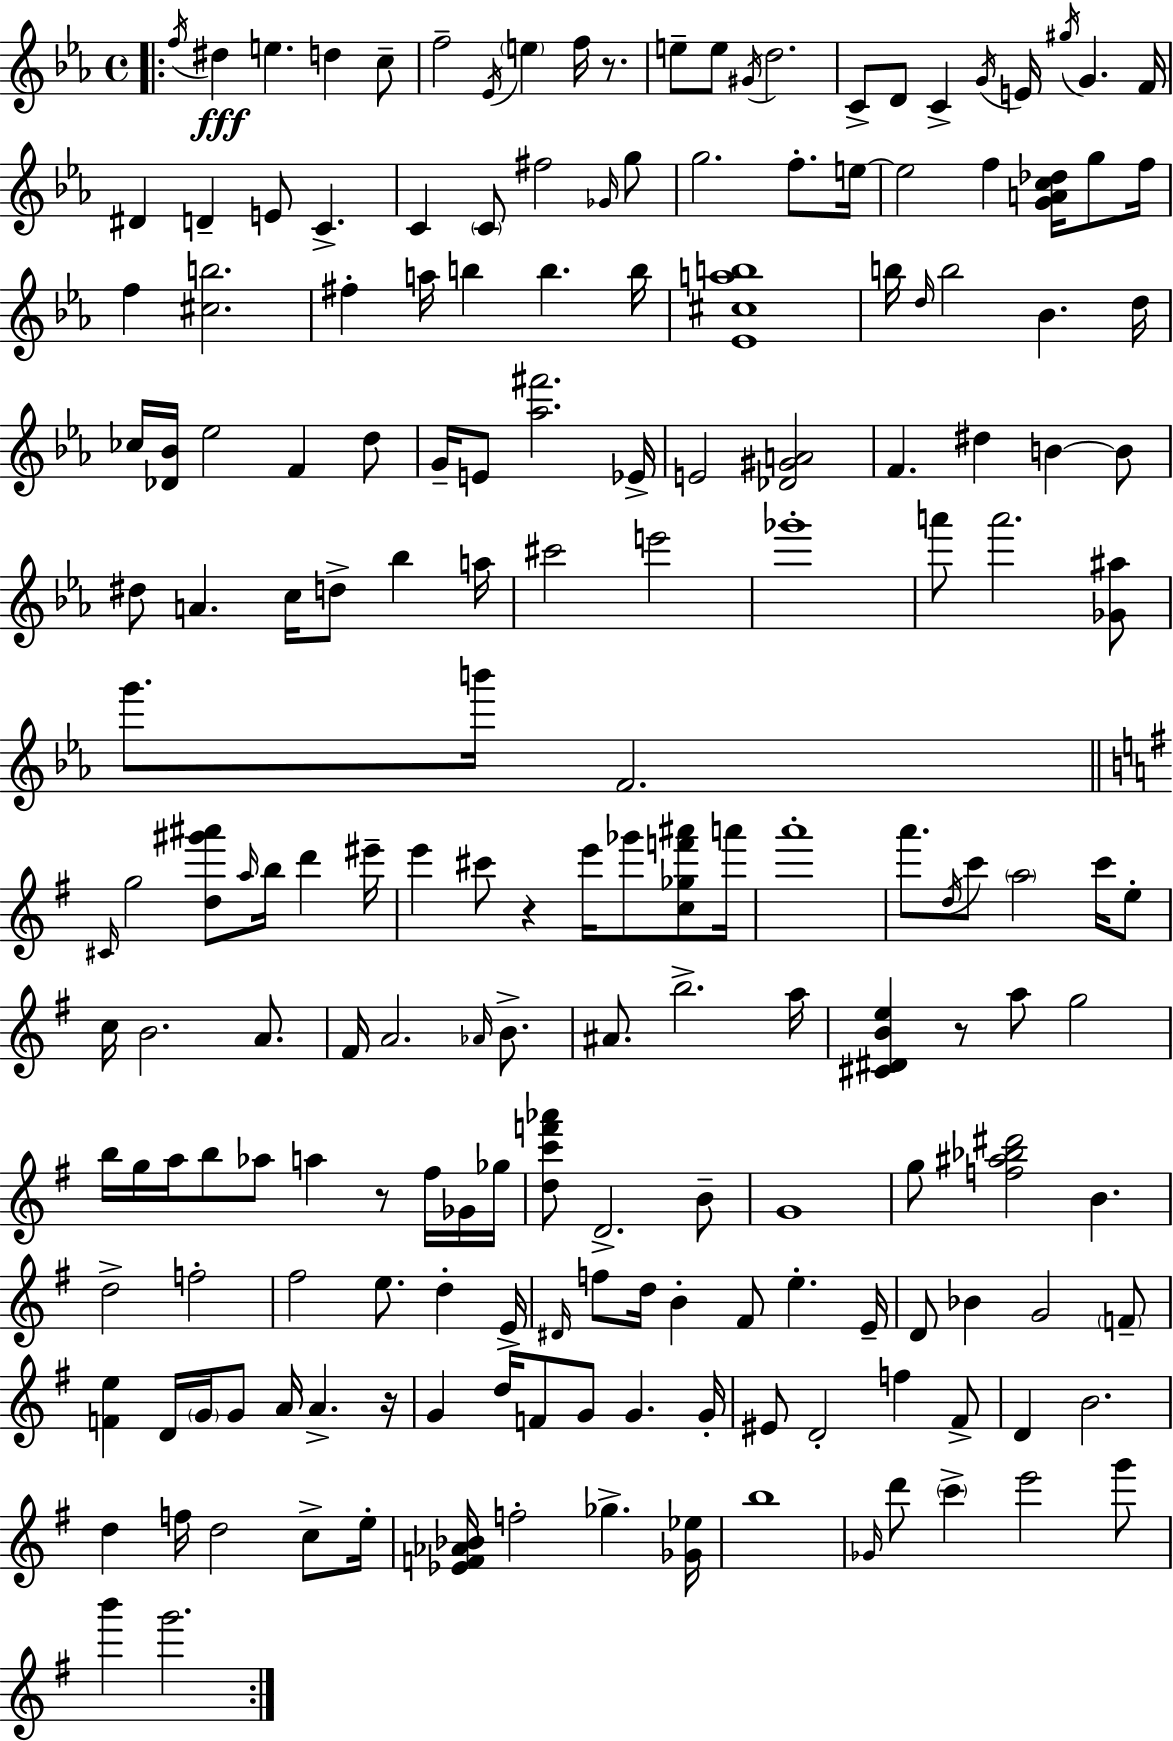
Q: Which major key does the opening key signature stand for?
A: Eb major